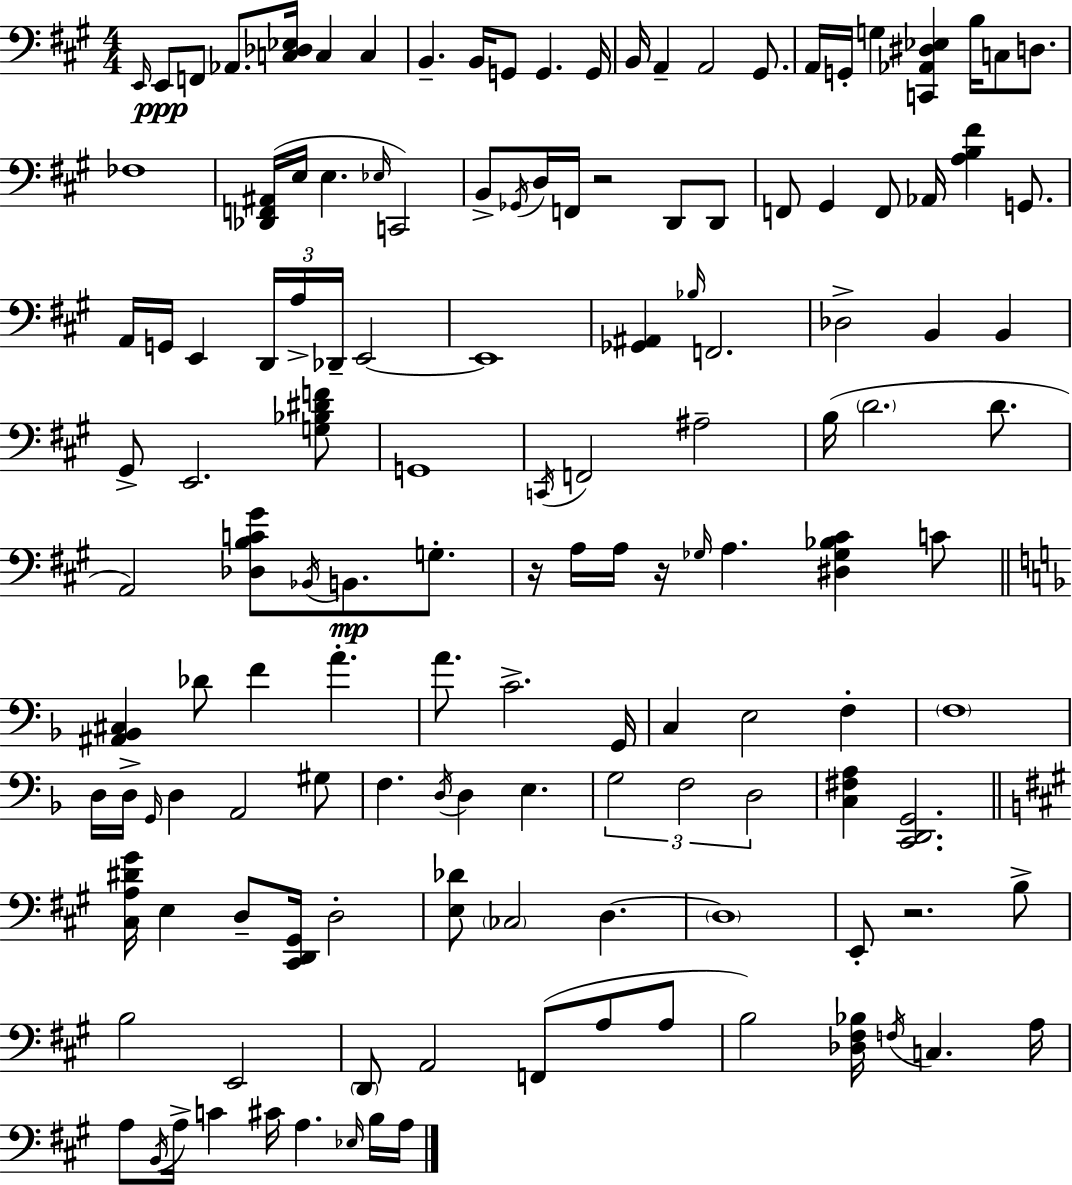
X:1
T:
M:4/4
L:1/8
K:A clef=bass
{E,,/2} !ppp!E,, =F,, _A,,3/2 [=C,_D,_E,]/2 =C,2 =C,2 | !tenuto!B,,3 B,,/2 =G,, =G,,3 =G,,/2 | B,,/2 !tenuto!A,,2 A,,4 G,,3/2 | A,,/2 .=G,,/2 =G,2 [=C,,_A,,^D,_E,]2 B,/2 =C, =D,3/2 |
_F,8 | ([_D,,=F,,^A,,]/2 E,/2 E,3 {_E,/2} =C,,4) | !accent!B,, {/_G,,/2} D,/2 =F,,/2 z4 D,, D,, | =F,, G,,2 =F,, _A,,/2 [=A,B,^F]2 =G,,3/2 |
A,,/2 =G,,/2 E,,2 (3D,,/2 !accent!A,/2 !tenuto!_D,,/2 E,,4- | E,,8 | [_G,,^A,,]2 {_B,/2} =F,,6 | !accent!_D,4 B,,2 B,,2 |
!accent!G,, E,,6 [=G,_B,^D=F] | =G,,8 | {/=C,,/2} =F,,4 !tenuto!^A,4 | (B,/2 D6 D3/2 |
A,,4) [_D,B,=CG] {/_B,,/2} !mp!=B,,3/2 .=G,3/2 | z/2 A,/2 A,/2 z/2 {_G,/2} A,3 [^D,_G,_B,C]2 =C ||
K:F clef=bass
[^A,,B,,^C,]2 _D F2 .=A3 | A3/2 !accent!C6 G,,/2 | C,2 E,4 .F,2 | F,8 |
D,/2 !accent!D,/2 {G,,/2} D,2 A,,4 ^G, | F,3 {/D,/2} D,2 E,3 | (3G,4 F,4 D,4 | [C,^F,A,]2 [C,,D,,G,,]6 ||
K:A clef=bass
[C,A,^DG]/2 E,2 !tenuto!=D, [C,,=D,,G,,]/2 .=D,4 | [E,_D] _C,4 =D,3- | D,8 | .E,, z6 !accent!B, |
B,4 E,,4 | D,, A,,4 (=F,, A, A, | B,4) [_D,F,_B,]/2 {/=F,/2} =C,3 A,/2 | A, {/B,,/2} !accent!A,/2 =C2 ^C/2 A,3 {_E,/2} B,/2 A,/2 |]